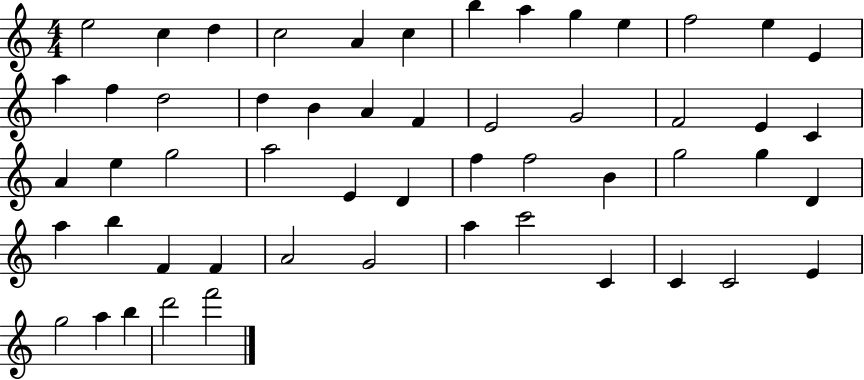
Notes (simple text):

E5/h C5/q D5/q C5/h A4/q C5/q B5/q A5/q G5/q E5/q F5/h E5/q E4/q A5/q F5/q D5/h D5/q B4/q A4/q F4/q E4/h G4/h F4/h E4/q C4/q A4/q E5/q G5/h A5/h E4/q D4/q F5/q F5/h B4/q G5/h G5/q D4/q A5/q B5/q F4/q F4/q A4/h G4/h A5/q C6/h C4/q C4/q C4/h E4/q G5/h A5/q B5/q D6/h F6/h